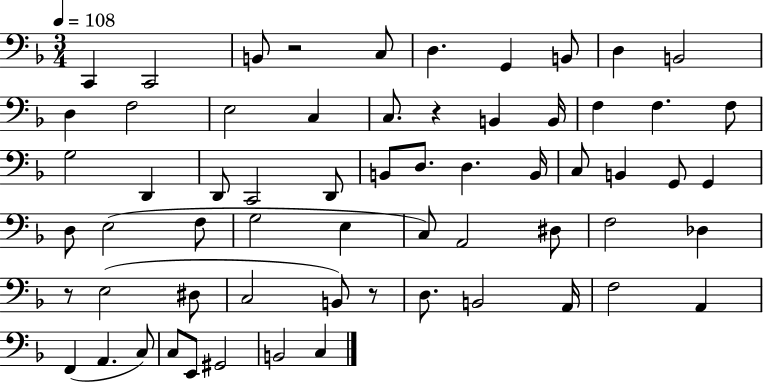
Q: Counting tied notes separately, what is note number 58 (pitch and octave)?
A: B2